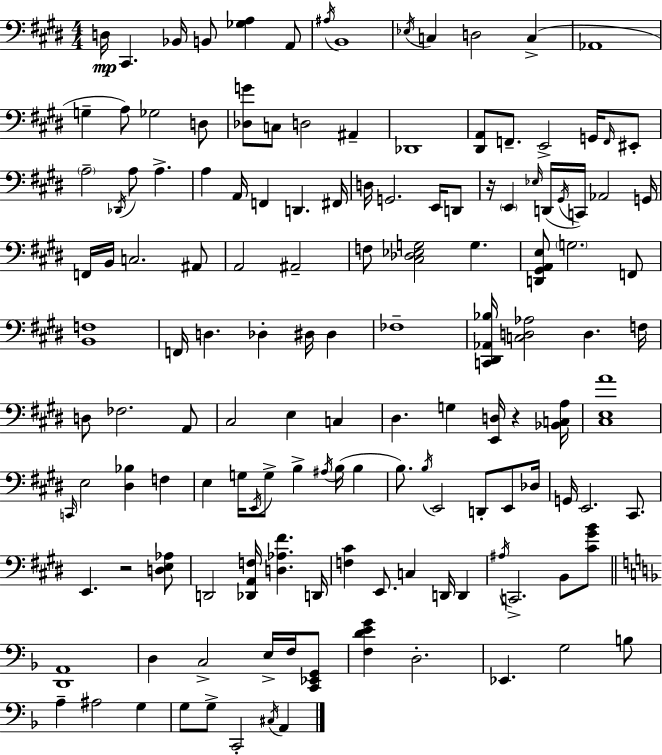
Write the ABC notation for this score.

X:1
T:
M:4/4
L:1/8
K:E clef=bass
!mp!=D,/2 C,,3 _B,,/2 =B,, [_G,A,]2 A,, | {/^A,/2} B,,8 | {/_E,/2} =C,2 =D,4 (!accent!=C,2 | _A,,8 |
!tenuto!=G,2 A,) _G,4 =D, | [_D,=G] =C, =D,4 !tenuto!^A,,2 | _D,,8 | [D,,A,,] !tenuto!=F,,3/2 !accent!E,,4 =G,,/2 {=F,,/2} .^E,, |
!tenuto!A,4 {/_D,,/2} A, !accent!A,3 | A,2 A,,/2 =F,,2 =D,,3 ^F,,/2 | =D,/2 =G,,6 E,,/2 =D,, | z/2 E,,2 {_E,/2} (=D,,/2 {/G,,/2} =C,,/2) _A,,4 =G,,/2 |
=F,,/2 B,,/2 =C,6 ^A,, | A,,4 !tenuto!^A,,4 | =F, [C,_D,_E,=G,]4 =G,3 | [=D,,G,,A,,E,] =G,6 =F,, |
[B,,=F,]8 | =F,,/2 =D,3 ._D,2 ^D,/2 ^D,2 | !tenuto!_F,8 | [=C,,D,,_A,,_B,]/2 [=C,=D,_A,]4 =D,3 =F,/2 |
=D, _F,6 A,, | C,4 E,2 =C,2 | D,3 =G,2 [E,,=D,]/2 z2 [_B,,=C,A,]/2 | [C,E,A]8 |
{=C,,/2} E,4 [D,_B,]2 =F,2 | E,2 =G,/2 {/E,,/2} !accent!=G, !accent!B,2 {/^A,/2} (B,/2 B,2 | B,3/2) {/B,/2} E,,4 .=D,, E,, _D,/2 | =G,,/2 E,,6 C,,3/2 |
E,,3 z4 [=D,E,_A,] | =D,,4 [_D,,A,,=F,]/2 [=D,_A,^F]3 =D,,/2 | [=F,C]2 E,,3/2 =C,2 =D,,/2 =D,,2 | {/^A,/2} !accent!=C,,6 B,, [^CGB] ||
K:Dm clef=bass
[D,,A,,]8 | D,2 !accent!C,4 !accent!E,/2 F,/2 [C,,_E,,G,,] | [F,DEG]2 .D,6 | _E,,3 G,4 =B, |
!tenuto!A,2 ^A,4 G,2 | G, !accent!G, .C,,4 {/^C,/2} A,,2 |]